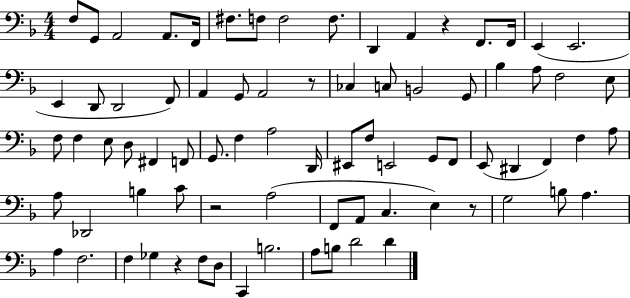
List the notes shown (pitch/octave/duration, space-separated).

F3/e G2/e A2/h A2/e. F2/s F#3/e. F3/e F3/h F3/e. D2/q A2/q R/q F2/e. F2/s E2/q E2/h. E2/q D2/e D2/h F2/e A2/q G2/e A2/h R/e Cb3/q C3/e B2/h G2/e Bb3/q A3/e F3/h E3/e F3/e F3/q E3/e D3/e F#2/q F2/e G2/e. F3/q A3/h D2/s E#2/e F3/e E2/h G2/e F2/e E2/e D#2/q F2/q F3/q A3/e A3/e Db2/h B3/q C4/e R/h A3/h F2/e A2/e C3/q. E3/q R/e G3/h B3/e A3/q. A3/q F3/h. F3/q Gb3/q R/q F3/e D3/e C2/q B3/h. A3/e B3/e D4/h D4/q